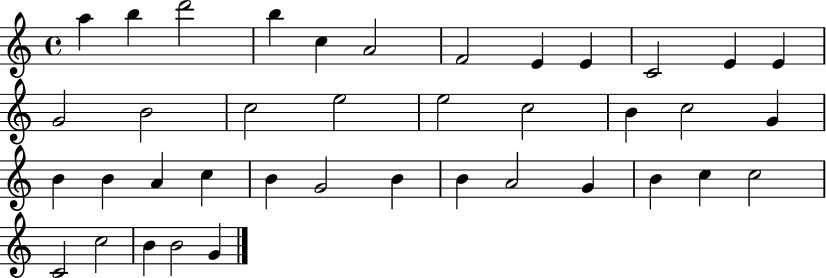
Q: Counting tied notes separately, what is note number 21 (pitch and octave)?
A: G4